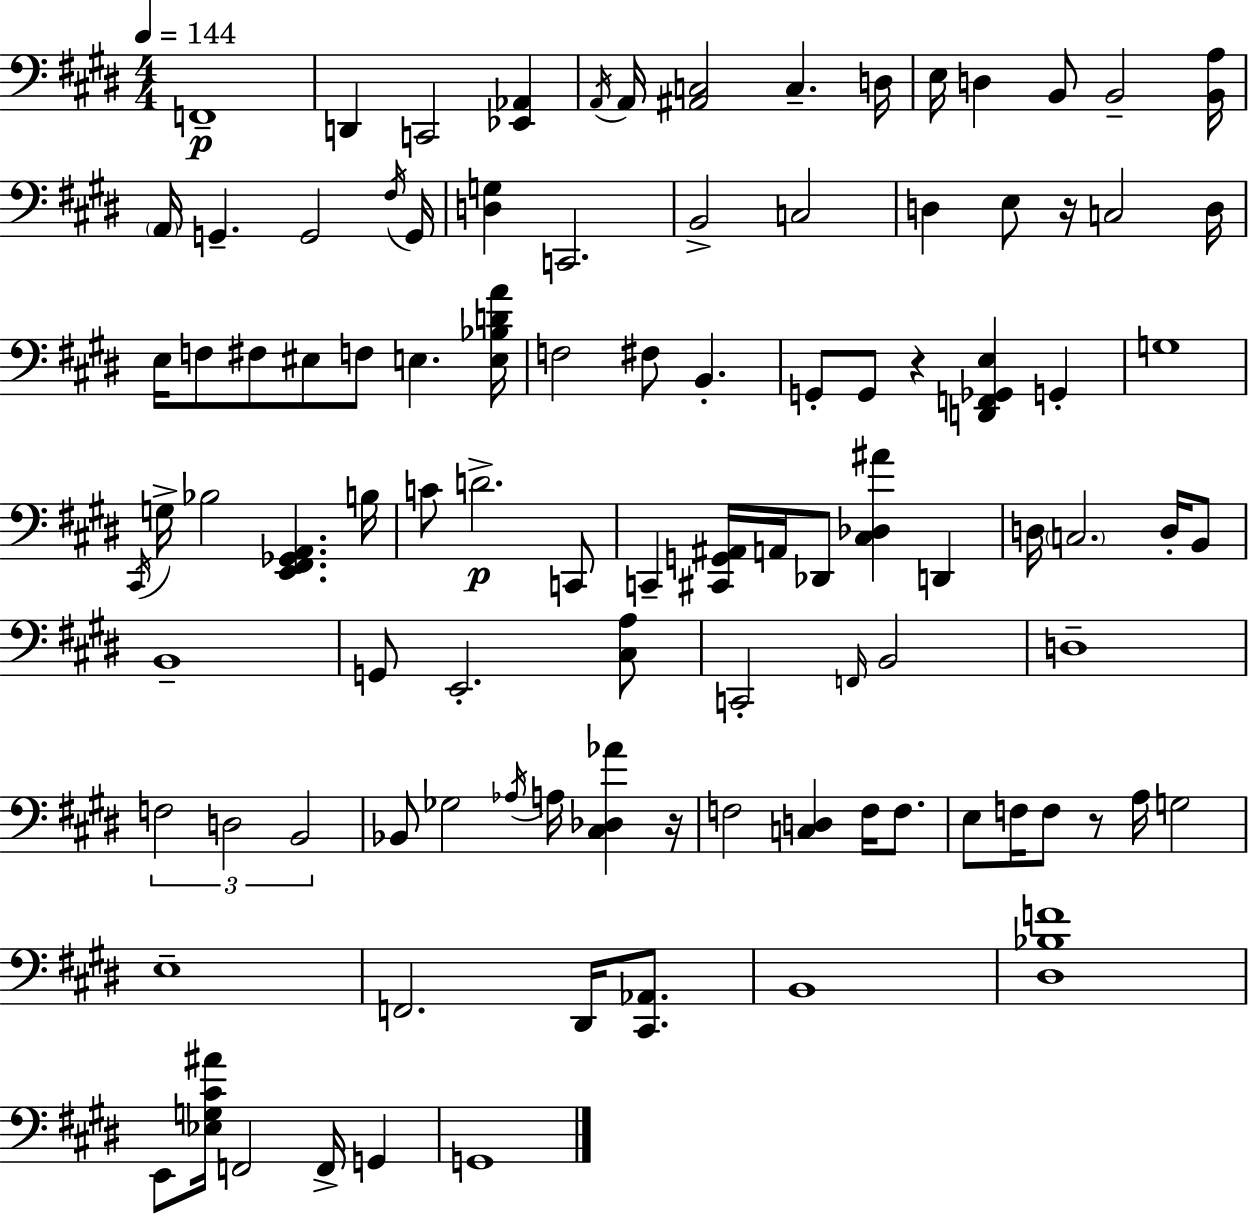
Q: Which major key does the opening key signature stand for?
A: E major